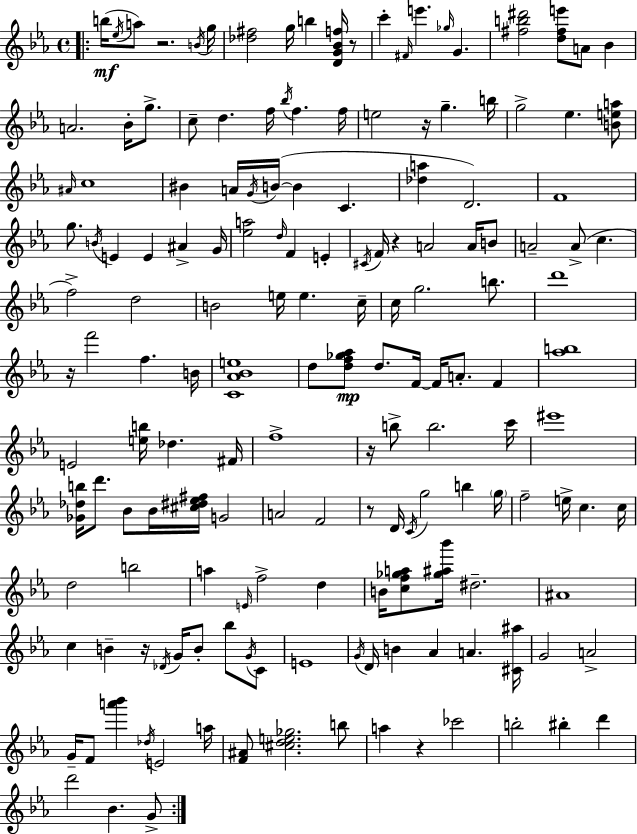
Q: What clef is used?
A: treble